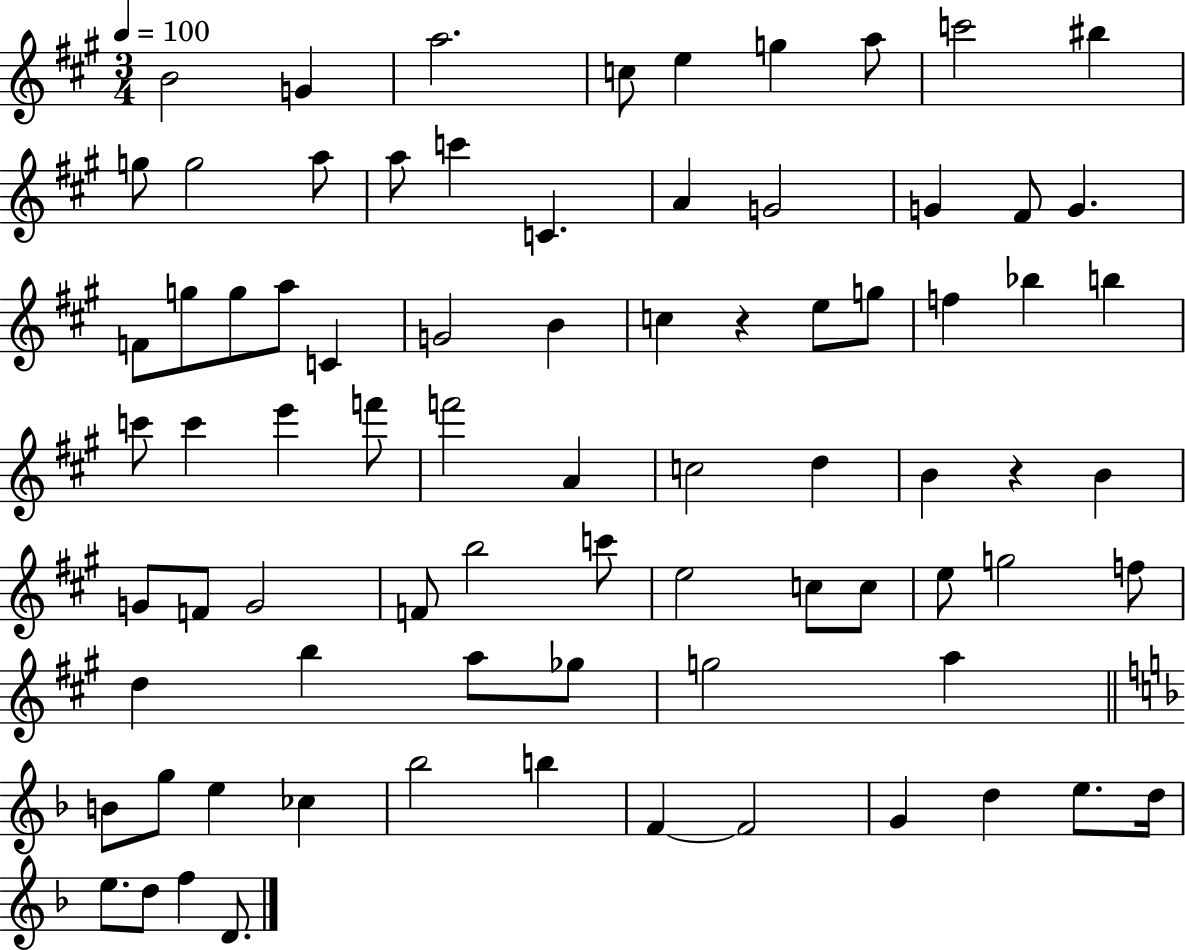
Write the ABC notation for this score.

X:1
T:
M:3/4
L:1/8
Q:1/4=100
K:A
B4 =G2 | a6 | =c e2 =g2 a | =c'4 ^b2 |
=g =g4 a | a =c'2 =C3 | A2 =G4 | =G2 F =G3 |
=F =g =g a =C2 | =G4 B2 | =c2 z2 e =g | =f2 _b2 =b2 |
=c' =c'2 e'2 =f' | =f'4 A2 | =c4 d2 | B2 z2 B2 |
=G =F =G4 | =F b4 =c' | e4 =c =c | e =g4 =f |
d2 b2 a _g | =g4 a2 ||
K:F
=B g e2 _c2 | b4 =b2 | F2- F4 | G2 d2 e3/2 d/2 |
e3/2 d f2 D3/2 |]